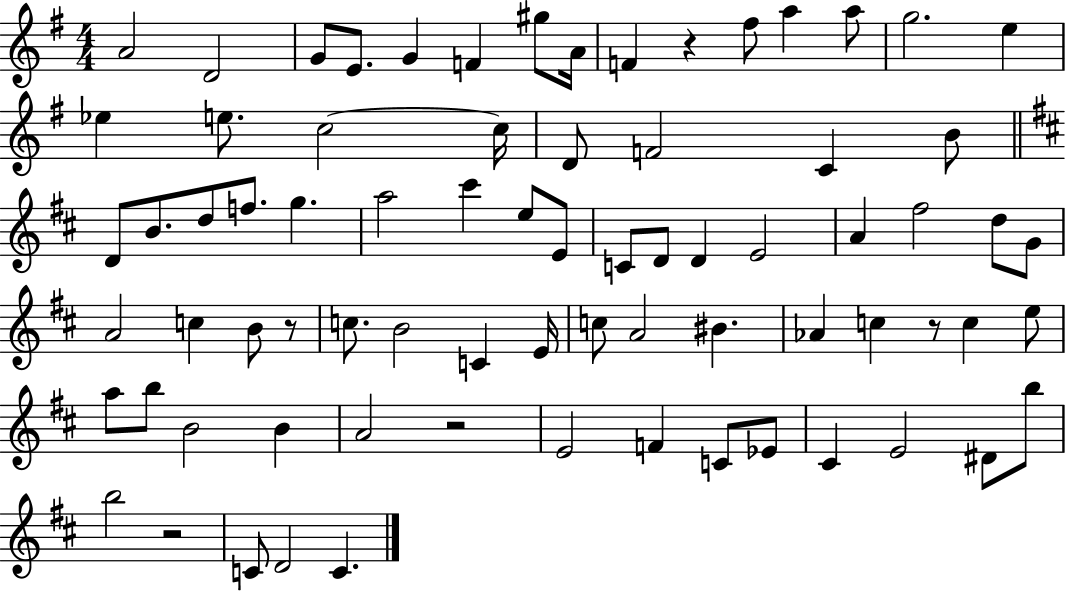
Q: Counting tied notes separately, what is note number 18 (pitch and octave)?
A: C5